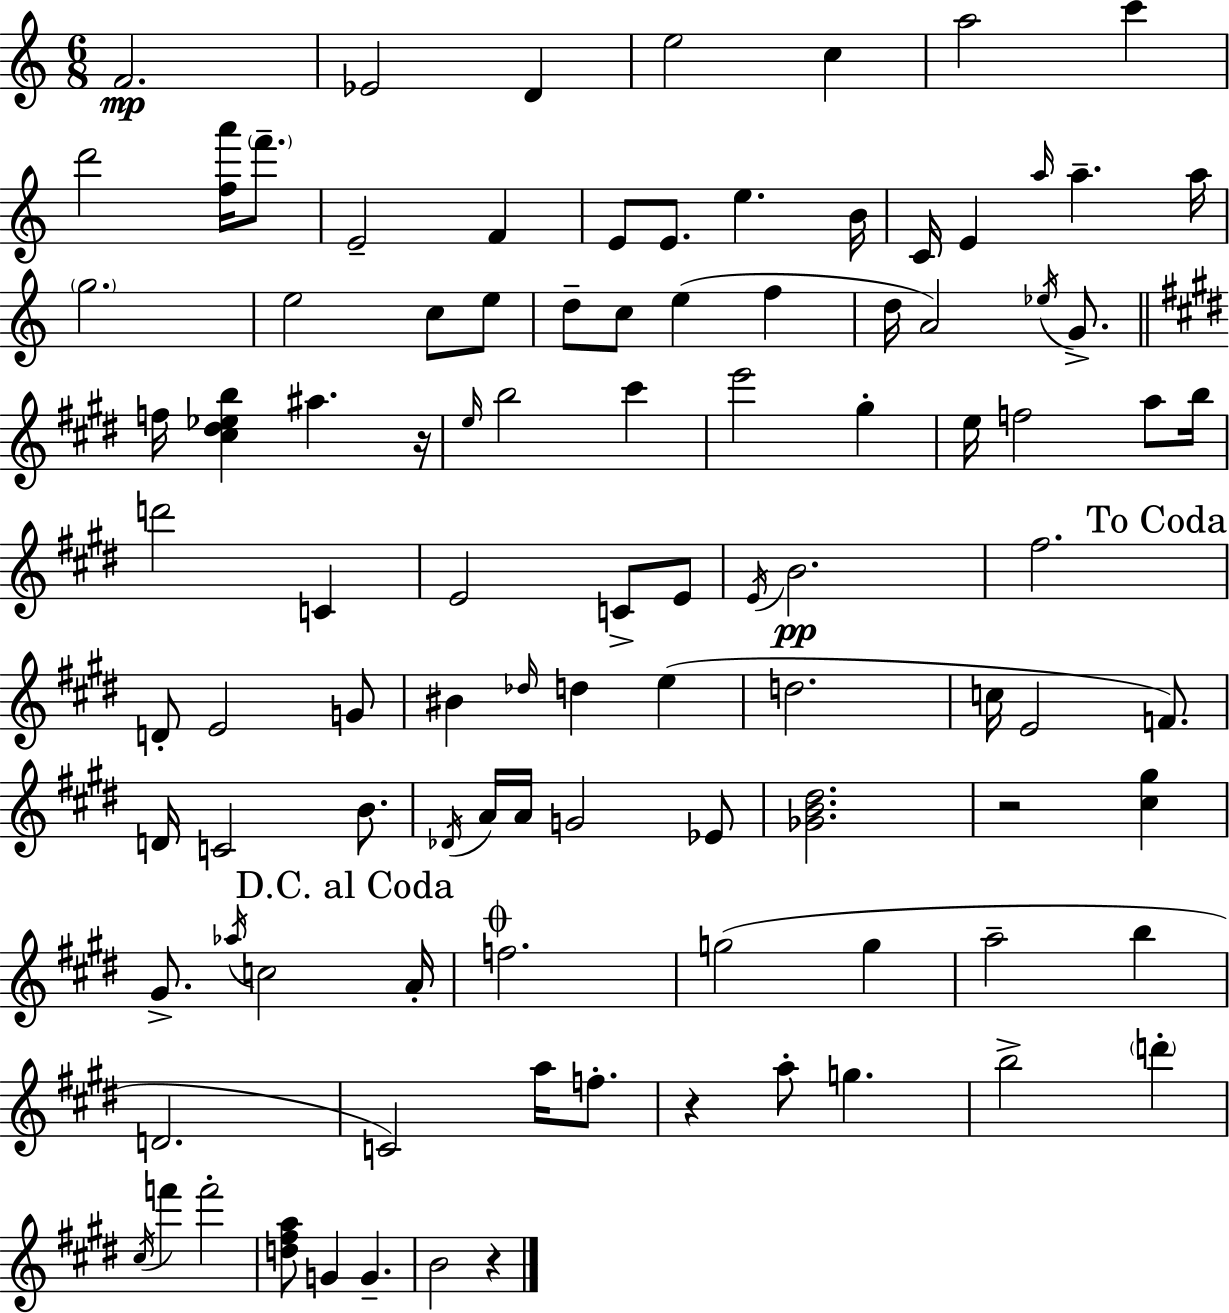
F4/h. Eb4/h D4/q E5/h C5/q A5/h C6/q D6/h [F5,A6]/s F6/e. E4/h F4/q E4/e E4/e. E5/q. B4/s C4/s E4/q {A5/s} A5/q. A5/s G5/h. E5/h C5/e E5/e D5/e C5/e E5/q F5/q D5/s A4/h {Eb5/s} G4/e. F5/s [C#5,D#5,Eb5,B5]/q A#5/q. R/s {E5/s} B5/h C#6/q E6/h G#5/q E5/s F5/h A5/e B5/s D6/h C4/q E4/h C4/e E4/e {E4/s} B4/h. F#5/h. D4/e E4/h G4/e B#4/q {Db5/s} D5/q E5/q D5/h. C5/s E4/h F4/e. D4/s C4/h B4/e. {Db4/s} A4/s A4/s G4/h Eb4/e [Gb4,B4,D#5]/h. R/h [C#5,G#5]/q G#4/e. {Ab5/s} C5/h A4/s F5/h. G5/h G5/q A5/h B5/q D4/h. C4/h A5/s F5/e. R/q A5/e G5/q. B5/h D6/q {C#5/s} F6/q F6/h [D5,F#5,A5]/e G4/q G4/q. B4/h R/q